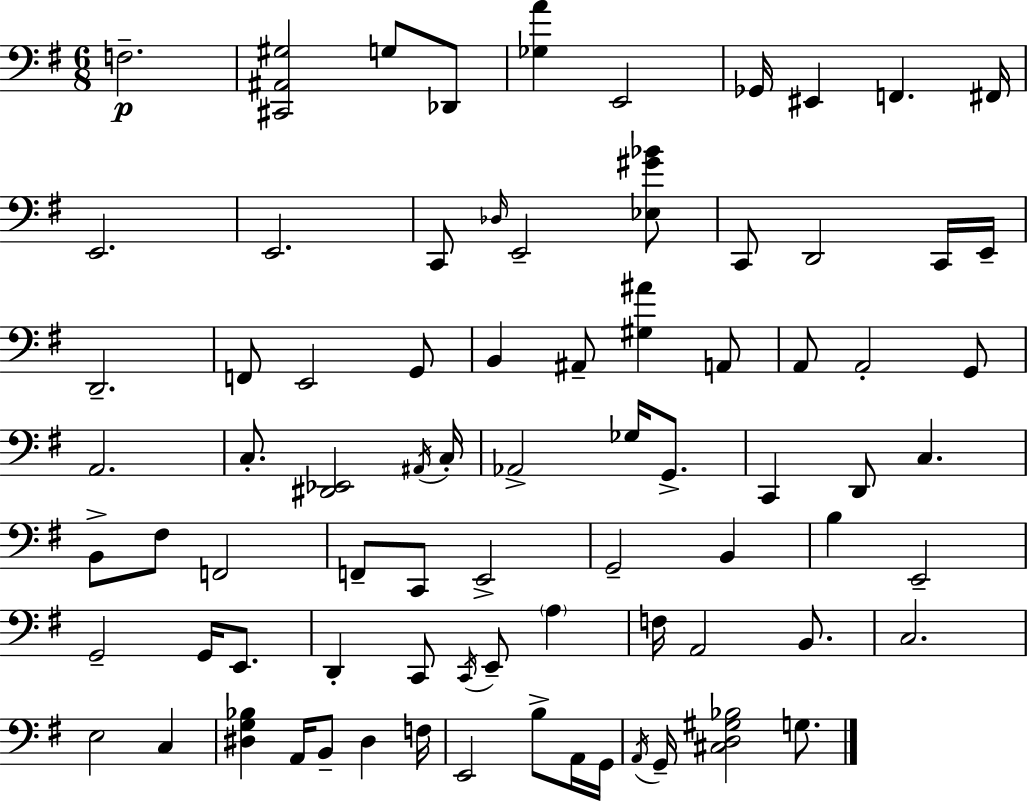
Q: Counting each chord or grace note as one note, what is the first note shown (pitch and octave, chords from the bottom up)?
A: F3